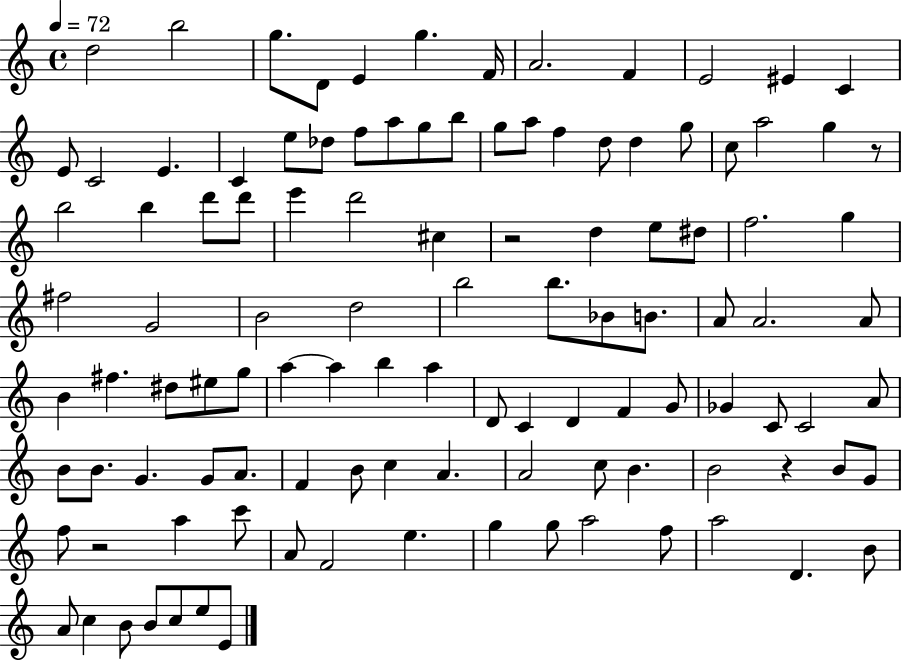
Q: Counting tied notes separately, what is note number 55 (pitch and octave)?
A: B4